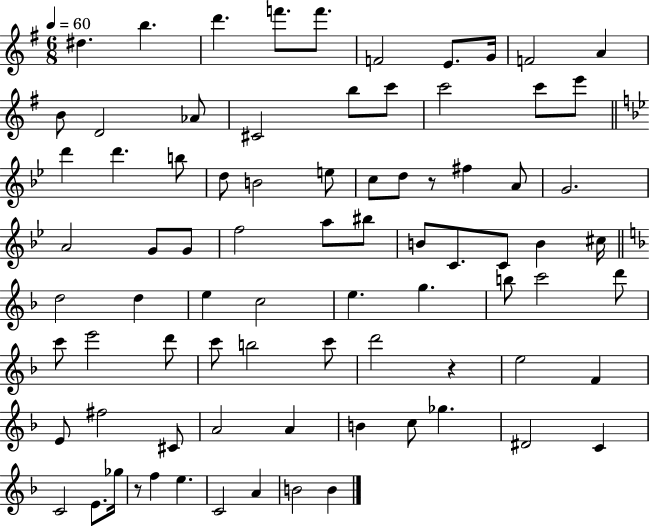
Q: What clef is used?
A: treble